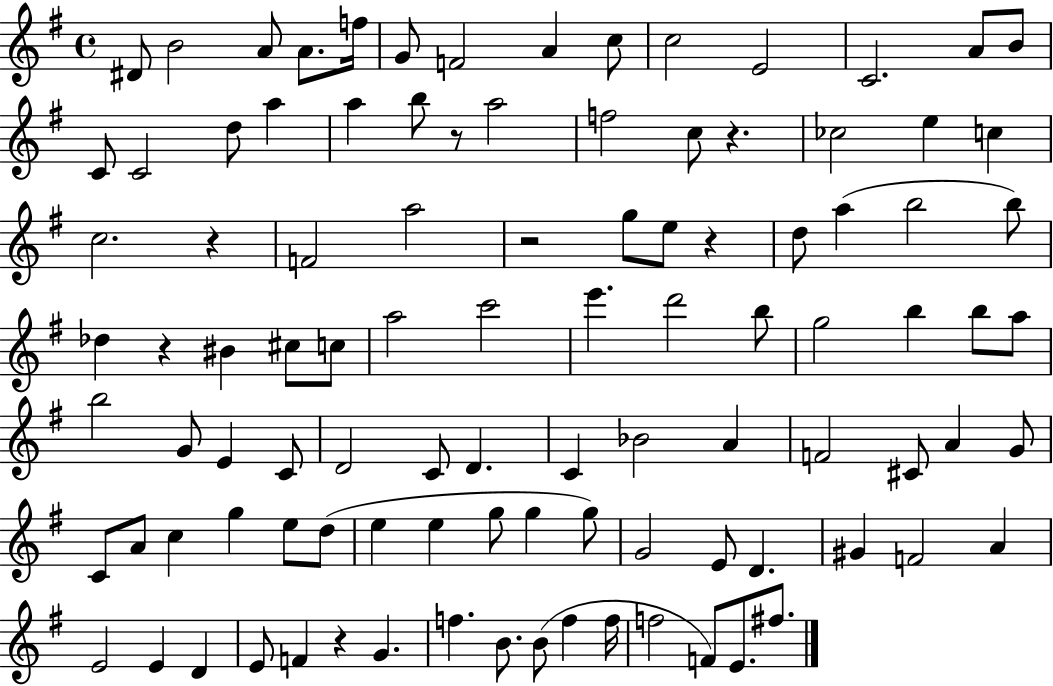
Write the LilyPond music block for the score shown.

{
  \clef treble
  \time 4/4
  \defaultTimeSignature
  \key g \major
  dis'8 b'2 a'8 a'8. f''16 | g'8 f'2 a'4 c''8 | c''2 e'2 | c'2. a'8 b'8 | \break c'8 c'2 d''8 a''4 | a''4 b''8 r8 a''2 | f''2 c''8 r4. | ces''2 e''4 c''4 | \break c''2. r4 | f'2 a''2 | r2 g''8 e''8 r4 | d''8 a''4( b''2 b''8) | \break des''4 r4 bis'4 cis''8 c''8 | a''2 c'''2 | e'''4. d'''2 b''8 | g''2 b''4 b''8 a''8 | \break b''2 g'8 e'4 c'8 | d'2 c'8 d'4. | c'4 bes'2 a'4 | f'2 cis'8 a'4 g'8 | \break c'8 a'8 c''4 g''4 e''8 d''8( | e''4 e''4 g''8 g''4 g''8) | g'2 e'8 d'4. | gis'4 f'2 a'4 | \break e'2 e'4 d'4 | e'8 f'4 r4 g'4. | f''4. b'8. b'8( f''4 f''16 | f''2 f'8) e'8. fis''8. | \break \bar "|."
}